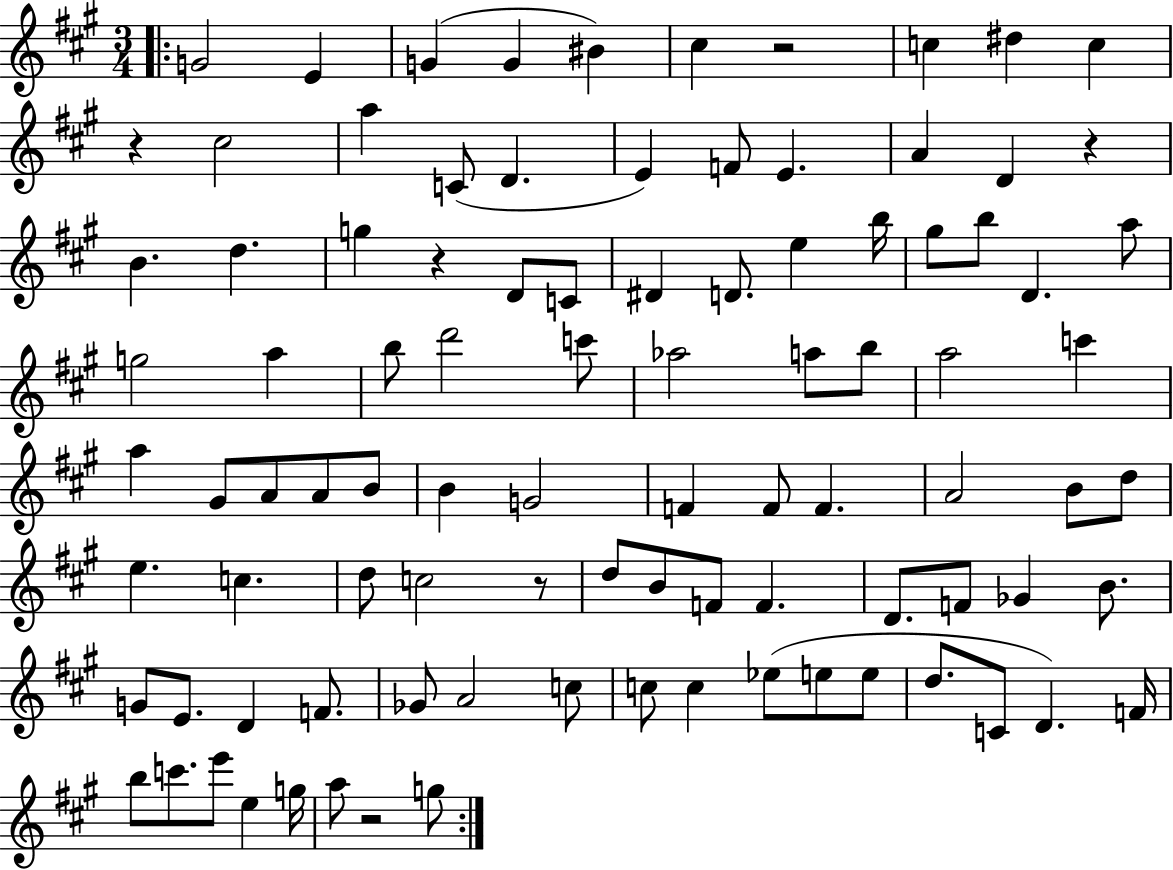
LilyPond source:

{
  \clef treble
  \numericTimeSignature
  \time 3/4
  \key a \major
  \repeat volta 2 { \bar ".|:" g'2 e'4 | g'4( g'4 bis'4) | cis''4 r2 | c''4 dis''4 c''4 | \break r4 cis''2 | a''4 c'8( d'4. | e'4) f'8 e'4. | a'4 d'4 r4 | \break b'4. d''4. | g''4 r4 d'8 c'8 | dis'4 d'8. e''4 b''16 | gis''8 b''8 d'4. a''8 | \break g''2 a''4 | b''8 d'''2 c'''8 | aes''2 a''8 b''8 | a''2 c'''4 | \break a''4 gis'8 a'8 a'8 b'8 | b'4 g'2 | f'4 f'8 f'4. | a'2 b'8 d''8 | \break e''4. c''4. | d''8 c''2 r8 | d''8 b'8 f'8 f'4. | d'8. f'8 ges'4 b'8. | \break g'8 e'8. d'4 f'8. | ges'8 a'2 c''8 | c''8 c''4 ees''8( e''8 e''8 | d''8. c'8 d'4.) f'16 | \break b''8 c'''8. e'''8 e''4 g''16 | a''8 r2 g''8 | }
}